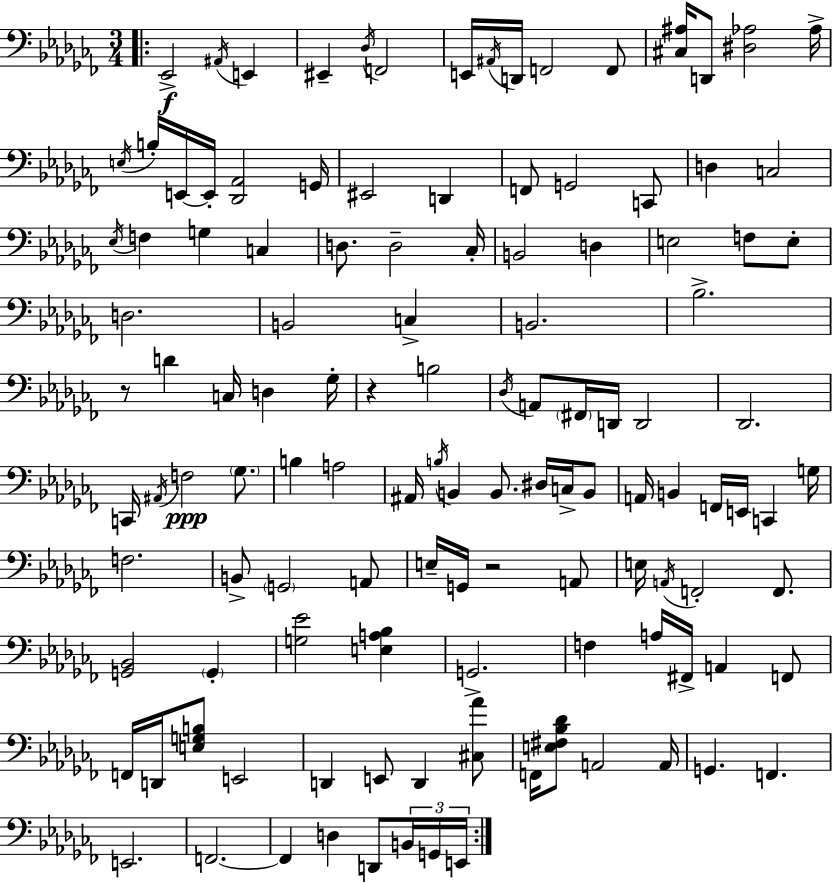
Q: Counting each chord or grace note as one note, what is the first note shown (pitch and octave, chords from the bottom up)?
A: Eb2